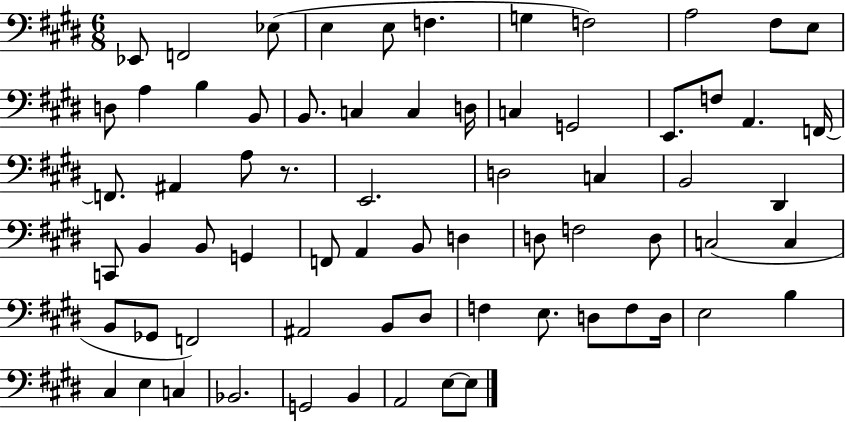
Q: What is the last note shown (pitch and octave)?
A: E3